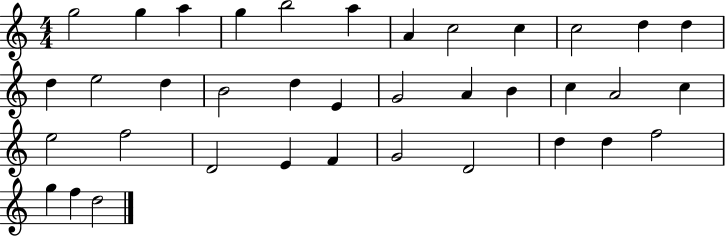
X:1
T:
M:4/4
L:1/8
K:C
g4 g2 a2 | g2 b4 a2 | A2 c4 c2 | c4 d2 d2 |
d2 e4 d2 | B4 d2 E2 | G4 A2 B2 | c2 A4 c2 |
e4 f4 | D4 E2 F2 | G4 D4 | d2 d2 f4 |
g2 f2 d4 |]